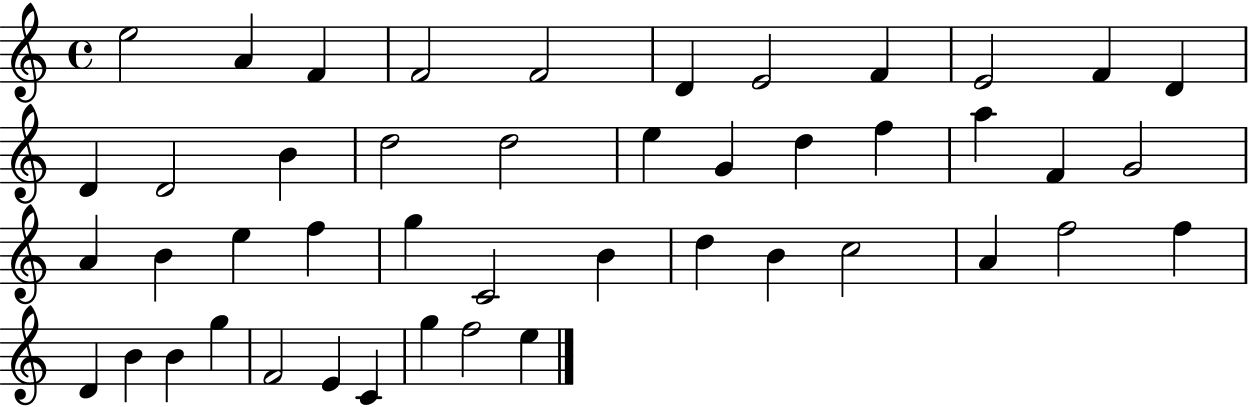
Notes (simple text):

E5/h A4/q F4/q F4/h F4/h D4/q E4/h F4/q E4/h F4/q D4/q D4/q D4/h B4/q D5/h D5/h E5/q G4/q D5/q F5/q A5/q F4/q G4/h A4/q B4/q E5/q F5/q G5/q C4/h B4/q D5/q B4/q C5/h A4/q F5/h F5/q D4/q B4/q B4/q G5/q F4/h E4/q C4/q G5/q F5/h E5/q